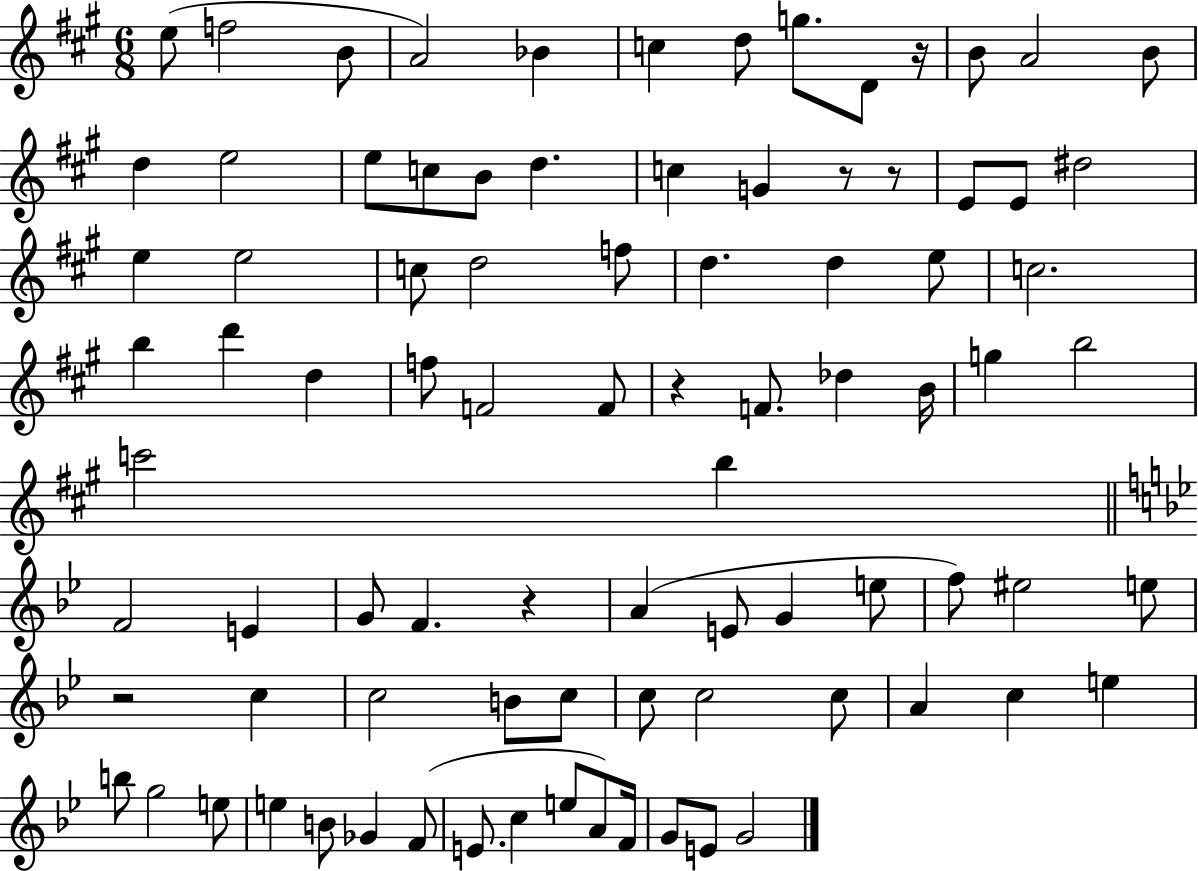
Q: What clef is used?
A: treble